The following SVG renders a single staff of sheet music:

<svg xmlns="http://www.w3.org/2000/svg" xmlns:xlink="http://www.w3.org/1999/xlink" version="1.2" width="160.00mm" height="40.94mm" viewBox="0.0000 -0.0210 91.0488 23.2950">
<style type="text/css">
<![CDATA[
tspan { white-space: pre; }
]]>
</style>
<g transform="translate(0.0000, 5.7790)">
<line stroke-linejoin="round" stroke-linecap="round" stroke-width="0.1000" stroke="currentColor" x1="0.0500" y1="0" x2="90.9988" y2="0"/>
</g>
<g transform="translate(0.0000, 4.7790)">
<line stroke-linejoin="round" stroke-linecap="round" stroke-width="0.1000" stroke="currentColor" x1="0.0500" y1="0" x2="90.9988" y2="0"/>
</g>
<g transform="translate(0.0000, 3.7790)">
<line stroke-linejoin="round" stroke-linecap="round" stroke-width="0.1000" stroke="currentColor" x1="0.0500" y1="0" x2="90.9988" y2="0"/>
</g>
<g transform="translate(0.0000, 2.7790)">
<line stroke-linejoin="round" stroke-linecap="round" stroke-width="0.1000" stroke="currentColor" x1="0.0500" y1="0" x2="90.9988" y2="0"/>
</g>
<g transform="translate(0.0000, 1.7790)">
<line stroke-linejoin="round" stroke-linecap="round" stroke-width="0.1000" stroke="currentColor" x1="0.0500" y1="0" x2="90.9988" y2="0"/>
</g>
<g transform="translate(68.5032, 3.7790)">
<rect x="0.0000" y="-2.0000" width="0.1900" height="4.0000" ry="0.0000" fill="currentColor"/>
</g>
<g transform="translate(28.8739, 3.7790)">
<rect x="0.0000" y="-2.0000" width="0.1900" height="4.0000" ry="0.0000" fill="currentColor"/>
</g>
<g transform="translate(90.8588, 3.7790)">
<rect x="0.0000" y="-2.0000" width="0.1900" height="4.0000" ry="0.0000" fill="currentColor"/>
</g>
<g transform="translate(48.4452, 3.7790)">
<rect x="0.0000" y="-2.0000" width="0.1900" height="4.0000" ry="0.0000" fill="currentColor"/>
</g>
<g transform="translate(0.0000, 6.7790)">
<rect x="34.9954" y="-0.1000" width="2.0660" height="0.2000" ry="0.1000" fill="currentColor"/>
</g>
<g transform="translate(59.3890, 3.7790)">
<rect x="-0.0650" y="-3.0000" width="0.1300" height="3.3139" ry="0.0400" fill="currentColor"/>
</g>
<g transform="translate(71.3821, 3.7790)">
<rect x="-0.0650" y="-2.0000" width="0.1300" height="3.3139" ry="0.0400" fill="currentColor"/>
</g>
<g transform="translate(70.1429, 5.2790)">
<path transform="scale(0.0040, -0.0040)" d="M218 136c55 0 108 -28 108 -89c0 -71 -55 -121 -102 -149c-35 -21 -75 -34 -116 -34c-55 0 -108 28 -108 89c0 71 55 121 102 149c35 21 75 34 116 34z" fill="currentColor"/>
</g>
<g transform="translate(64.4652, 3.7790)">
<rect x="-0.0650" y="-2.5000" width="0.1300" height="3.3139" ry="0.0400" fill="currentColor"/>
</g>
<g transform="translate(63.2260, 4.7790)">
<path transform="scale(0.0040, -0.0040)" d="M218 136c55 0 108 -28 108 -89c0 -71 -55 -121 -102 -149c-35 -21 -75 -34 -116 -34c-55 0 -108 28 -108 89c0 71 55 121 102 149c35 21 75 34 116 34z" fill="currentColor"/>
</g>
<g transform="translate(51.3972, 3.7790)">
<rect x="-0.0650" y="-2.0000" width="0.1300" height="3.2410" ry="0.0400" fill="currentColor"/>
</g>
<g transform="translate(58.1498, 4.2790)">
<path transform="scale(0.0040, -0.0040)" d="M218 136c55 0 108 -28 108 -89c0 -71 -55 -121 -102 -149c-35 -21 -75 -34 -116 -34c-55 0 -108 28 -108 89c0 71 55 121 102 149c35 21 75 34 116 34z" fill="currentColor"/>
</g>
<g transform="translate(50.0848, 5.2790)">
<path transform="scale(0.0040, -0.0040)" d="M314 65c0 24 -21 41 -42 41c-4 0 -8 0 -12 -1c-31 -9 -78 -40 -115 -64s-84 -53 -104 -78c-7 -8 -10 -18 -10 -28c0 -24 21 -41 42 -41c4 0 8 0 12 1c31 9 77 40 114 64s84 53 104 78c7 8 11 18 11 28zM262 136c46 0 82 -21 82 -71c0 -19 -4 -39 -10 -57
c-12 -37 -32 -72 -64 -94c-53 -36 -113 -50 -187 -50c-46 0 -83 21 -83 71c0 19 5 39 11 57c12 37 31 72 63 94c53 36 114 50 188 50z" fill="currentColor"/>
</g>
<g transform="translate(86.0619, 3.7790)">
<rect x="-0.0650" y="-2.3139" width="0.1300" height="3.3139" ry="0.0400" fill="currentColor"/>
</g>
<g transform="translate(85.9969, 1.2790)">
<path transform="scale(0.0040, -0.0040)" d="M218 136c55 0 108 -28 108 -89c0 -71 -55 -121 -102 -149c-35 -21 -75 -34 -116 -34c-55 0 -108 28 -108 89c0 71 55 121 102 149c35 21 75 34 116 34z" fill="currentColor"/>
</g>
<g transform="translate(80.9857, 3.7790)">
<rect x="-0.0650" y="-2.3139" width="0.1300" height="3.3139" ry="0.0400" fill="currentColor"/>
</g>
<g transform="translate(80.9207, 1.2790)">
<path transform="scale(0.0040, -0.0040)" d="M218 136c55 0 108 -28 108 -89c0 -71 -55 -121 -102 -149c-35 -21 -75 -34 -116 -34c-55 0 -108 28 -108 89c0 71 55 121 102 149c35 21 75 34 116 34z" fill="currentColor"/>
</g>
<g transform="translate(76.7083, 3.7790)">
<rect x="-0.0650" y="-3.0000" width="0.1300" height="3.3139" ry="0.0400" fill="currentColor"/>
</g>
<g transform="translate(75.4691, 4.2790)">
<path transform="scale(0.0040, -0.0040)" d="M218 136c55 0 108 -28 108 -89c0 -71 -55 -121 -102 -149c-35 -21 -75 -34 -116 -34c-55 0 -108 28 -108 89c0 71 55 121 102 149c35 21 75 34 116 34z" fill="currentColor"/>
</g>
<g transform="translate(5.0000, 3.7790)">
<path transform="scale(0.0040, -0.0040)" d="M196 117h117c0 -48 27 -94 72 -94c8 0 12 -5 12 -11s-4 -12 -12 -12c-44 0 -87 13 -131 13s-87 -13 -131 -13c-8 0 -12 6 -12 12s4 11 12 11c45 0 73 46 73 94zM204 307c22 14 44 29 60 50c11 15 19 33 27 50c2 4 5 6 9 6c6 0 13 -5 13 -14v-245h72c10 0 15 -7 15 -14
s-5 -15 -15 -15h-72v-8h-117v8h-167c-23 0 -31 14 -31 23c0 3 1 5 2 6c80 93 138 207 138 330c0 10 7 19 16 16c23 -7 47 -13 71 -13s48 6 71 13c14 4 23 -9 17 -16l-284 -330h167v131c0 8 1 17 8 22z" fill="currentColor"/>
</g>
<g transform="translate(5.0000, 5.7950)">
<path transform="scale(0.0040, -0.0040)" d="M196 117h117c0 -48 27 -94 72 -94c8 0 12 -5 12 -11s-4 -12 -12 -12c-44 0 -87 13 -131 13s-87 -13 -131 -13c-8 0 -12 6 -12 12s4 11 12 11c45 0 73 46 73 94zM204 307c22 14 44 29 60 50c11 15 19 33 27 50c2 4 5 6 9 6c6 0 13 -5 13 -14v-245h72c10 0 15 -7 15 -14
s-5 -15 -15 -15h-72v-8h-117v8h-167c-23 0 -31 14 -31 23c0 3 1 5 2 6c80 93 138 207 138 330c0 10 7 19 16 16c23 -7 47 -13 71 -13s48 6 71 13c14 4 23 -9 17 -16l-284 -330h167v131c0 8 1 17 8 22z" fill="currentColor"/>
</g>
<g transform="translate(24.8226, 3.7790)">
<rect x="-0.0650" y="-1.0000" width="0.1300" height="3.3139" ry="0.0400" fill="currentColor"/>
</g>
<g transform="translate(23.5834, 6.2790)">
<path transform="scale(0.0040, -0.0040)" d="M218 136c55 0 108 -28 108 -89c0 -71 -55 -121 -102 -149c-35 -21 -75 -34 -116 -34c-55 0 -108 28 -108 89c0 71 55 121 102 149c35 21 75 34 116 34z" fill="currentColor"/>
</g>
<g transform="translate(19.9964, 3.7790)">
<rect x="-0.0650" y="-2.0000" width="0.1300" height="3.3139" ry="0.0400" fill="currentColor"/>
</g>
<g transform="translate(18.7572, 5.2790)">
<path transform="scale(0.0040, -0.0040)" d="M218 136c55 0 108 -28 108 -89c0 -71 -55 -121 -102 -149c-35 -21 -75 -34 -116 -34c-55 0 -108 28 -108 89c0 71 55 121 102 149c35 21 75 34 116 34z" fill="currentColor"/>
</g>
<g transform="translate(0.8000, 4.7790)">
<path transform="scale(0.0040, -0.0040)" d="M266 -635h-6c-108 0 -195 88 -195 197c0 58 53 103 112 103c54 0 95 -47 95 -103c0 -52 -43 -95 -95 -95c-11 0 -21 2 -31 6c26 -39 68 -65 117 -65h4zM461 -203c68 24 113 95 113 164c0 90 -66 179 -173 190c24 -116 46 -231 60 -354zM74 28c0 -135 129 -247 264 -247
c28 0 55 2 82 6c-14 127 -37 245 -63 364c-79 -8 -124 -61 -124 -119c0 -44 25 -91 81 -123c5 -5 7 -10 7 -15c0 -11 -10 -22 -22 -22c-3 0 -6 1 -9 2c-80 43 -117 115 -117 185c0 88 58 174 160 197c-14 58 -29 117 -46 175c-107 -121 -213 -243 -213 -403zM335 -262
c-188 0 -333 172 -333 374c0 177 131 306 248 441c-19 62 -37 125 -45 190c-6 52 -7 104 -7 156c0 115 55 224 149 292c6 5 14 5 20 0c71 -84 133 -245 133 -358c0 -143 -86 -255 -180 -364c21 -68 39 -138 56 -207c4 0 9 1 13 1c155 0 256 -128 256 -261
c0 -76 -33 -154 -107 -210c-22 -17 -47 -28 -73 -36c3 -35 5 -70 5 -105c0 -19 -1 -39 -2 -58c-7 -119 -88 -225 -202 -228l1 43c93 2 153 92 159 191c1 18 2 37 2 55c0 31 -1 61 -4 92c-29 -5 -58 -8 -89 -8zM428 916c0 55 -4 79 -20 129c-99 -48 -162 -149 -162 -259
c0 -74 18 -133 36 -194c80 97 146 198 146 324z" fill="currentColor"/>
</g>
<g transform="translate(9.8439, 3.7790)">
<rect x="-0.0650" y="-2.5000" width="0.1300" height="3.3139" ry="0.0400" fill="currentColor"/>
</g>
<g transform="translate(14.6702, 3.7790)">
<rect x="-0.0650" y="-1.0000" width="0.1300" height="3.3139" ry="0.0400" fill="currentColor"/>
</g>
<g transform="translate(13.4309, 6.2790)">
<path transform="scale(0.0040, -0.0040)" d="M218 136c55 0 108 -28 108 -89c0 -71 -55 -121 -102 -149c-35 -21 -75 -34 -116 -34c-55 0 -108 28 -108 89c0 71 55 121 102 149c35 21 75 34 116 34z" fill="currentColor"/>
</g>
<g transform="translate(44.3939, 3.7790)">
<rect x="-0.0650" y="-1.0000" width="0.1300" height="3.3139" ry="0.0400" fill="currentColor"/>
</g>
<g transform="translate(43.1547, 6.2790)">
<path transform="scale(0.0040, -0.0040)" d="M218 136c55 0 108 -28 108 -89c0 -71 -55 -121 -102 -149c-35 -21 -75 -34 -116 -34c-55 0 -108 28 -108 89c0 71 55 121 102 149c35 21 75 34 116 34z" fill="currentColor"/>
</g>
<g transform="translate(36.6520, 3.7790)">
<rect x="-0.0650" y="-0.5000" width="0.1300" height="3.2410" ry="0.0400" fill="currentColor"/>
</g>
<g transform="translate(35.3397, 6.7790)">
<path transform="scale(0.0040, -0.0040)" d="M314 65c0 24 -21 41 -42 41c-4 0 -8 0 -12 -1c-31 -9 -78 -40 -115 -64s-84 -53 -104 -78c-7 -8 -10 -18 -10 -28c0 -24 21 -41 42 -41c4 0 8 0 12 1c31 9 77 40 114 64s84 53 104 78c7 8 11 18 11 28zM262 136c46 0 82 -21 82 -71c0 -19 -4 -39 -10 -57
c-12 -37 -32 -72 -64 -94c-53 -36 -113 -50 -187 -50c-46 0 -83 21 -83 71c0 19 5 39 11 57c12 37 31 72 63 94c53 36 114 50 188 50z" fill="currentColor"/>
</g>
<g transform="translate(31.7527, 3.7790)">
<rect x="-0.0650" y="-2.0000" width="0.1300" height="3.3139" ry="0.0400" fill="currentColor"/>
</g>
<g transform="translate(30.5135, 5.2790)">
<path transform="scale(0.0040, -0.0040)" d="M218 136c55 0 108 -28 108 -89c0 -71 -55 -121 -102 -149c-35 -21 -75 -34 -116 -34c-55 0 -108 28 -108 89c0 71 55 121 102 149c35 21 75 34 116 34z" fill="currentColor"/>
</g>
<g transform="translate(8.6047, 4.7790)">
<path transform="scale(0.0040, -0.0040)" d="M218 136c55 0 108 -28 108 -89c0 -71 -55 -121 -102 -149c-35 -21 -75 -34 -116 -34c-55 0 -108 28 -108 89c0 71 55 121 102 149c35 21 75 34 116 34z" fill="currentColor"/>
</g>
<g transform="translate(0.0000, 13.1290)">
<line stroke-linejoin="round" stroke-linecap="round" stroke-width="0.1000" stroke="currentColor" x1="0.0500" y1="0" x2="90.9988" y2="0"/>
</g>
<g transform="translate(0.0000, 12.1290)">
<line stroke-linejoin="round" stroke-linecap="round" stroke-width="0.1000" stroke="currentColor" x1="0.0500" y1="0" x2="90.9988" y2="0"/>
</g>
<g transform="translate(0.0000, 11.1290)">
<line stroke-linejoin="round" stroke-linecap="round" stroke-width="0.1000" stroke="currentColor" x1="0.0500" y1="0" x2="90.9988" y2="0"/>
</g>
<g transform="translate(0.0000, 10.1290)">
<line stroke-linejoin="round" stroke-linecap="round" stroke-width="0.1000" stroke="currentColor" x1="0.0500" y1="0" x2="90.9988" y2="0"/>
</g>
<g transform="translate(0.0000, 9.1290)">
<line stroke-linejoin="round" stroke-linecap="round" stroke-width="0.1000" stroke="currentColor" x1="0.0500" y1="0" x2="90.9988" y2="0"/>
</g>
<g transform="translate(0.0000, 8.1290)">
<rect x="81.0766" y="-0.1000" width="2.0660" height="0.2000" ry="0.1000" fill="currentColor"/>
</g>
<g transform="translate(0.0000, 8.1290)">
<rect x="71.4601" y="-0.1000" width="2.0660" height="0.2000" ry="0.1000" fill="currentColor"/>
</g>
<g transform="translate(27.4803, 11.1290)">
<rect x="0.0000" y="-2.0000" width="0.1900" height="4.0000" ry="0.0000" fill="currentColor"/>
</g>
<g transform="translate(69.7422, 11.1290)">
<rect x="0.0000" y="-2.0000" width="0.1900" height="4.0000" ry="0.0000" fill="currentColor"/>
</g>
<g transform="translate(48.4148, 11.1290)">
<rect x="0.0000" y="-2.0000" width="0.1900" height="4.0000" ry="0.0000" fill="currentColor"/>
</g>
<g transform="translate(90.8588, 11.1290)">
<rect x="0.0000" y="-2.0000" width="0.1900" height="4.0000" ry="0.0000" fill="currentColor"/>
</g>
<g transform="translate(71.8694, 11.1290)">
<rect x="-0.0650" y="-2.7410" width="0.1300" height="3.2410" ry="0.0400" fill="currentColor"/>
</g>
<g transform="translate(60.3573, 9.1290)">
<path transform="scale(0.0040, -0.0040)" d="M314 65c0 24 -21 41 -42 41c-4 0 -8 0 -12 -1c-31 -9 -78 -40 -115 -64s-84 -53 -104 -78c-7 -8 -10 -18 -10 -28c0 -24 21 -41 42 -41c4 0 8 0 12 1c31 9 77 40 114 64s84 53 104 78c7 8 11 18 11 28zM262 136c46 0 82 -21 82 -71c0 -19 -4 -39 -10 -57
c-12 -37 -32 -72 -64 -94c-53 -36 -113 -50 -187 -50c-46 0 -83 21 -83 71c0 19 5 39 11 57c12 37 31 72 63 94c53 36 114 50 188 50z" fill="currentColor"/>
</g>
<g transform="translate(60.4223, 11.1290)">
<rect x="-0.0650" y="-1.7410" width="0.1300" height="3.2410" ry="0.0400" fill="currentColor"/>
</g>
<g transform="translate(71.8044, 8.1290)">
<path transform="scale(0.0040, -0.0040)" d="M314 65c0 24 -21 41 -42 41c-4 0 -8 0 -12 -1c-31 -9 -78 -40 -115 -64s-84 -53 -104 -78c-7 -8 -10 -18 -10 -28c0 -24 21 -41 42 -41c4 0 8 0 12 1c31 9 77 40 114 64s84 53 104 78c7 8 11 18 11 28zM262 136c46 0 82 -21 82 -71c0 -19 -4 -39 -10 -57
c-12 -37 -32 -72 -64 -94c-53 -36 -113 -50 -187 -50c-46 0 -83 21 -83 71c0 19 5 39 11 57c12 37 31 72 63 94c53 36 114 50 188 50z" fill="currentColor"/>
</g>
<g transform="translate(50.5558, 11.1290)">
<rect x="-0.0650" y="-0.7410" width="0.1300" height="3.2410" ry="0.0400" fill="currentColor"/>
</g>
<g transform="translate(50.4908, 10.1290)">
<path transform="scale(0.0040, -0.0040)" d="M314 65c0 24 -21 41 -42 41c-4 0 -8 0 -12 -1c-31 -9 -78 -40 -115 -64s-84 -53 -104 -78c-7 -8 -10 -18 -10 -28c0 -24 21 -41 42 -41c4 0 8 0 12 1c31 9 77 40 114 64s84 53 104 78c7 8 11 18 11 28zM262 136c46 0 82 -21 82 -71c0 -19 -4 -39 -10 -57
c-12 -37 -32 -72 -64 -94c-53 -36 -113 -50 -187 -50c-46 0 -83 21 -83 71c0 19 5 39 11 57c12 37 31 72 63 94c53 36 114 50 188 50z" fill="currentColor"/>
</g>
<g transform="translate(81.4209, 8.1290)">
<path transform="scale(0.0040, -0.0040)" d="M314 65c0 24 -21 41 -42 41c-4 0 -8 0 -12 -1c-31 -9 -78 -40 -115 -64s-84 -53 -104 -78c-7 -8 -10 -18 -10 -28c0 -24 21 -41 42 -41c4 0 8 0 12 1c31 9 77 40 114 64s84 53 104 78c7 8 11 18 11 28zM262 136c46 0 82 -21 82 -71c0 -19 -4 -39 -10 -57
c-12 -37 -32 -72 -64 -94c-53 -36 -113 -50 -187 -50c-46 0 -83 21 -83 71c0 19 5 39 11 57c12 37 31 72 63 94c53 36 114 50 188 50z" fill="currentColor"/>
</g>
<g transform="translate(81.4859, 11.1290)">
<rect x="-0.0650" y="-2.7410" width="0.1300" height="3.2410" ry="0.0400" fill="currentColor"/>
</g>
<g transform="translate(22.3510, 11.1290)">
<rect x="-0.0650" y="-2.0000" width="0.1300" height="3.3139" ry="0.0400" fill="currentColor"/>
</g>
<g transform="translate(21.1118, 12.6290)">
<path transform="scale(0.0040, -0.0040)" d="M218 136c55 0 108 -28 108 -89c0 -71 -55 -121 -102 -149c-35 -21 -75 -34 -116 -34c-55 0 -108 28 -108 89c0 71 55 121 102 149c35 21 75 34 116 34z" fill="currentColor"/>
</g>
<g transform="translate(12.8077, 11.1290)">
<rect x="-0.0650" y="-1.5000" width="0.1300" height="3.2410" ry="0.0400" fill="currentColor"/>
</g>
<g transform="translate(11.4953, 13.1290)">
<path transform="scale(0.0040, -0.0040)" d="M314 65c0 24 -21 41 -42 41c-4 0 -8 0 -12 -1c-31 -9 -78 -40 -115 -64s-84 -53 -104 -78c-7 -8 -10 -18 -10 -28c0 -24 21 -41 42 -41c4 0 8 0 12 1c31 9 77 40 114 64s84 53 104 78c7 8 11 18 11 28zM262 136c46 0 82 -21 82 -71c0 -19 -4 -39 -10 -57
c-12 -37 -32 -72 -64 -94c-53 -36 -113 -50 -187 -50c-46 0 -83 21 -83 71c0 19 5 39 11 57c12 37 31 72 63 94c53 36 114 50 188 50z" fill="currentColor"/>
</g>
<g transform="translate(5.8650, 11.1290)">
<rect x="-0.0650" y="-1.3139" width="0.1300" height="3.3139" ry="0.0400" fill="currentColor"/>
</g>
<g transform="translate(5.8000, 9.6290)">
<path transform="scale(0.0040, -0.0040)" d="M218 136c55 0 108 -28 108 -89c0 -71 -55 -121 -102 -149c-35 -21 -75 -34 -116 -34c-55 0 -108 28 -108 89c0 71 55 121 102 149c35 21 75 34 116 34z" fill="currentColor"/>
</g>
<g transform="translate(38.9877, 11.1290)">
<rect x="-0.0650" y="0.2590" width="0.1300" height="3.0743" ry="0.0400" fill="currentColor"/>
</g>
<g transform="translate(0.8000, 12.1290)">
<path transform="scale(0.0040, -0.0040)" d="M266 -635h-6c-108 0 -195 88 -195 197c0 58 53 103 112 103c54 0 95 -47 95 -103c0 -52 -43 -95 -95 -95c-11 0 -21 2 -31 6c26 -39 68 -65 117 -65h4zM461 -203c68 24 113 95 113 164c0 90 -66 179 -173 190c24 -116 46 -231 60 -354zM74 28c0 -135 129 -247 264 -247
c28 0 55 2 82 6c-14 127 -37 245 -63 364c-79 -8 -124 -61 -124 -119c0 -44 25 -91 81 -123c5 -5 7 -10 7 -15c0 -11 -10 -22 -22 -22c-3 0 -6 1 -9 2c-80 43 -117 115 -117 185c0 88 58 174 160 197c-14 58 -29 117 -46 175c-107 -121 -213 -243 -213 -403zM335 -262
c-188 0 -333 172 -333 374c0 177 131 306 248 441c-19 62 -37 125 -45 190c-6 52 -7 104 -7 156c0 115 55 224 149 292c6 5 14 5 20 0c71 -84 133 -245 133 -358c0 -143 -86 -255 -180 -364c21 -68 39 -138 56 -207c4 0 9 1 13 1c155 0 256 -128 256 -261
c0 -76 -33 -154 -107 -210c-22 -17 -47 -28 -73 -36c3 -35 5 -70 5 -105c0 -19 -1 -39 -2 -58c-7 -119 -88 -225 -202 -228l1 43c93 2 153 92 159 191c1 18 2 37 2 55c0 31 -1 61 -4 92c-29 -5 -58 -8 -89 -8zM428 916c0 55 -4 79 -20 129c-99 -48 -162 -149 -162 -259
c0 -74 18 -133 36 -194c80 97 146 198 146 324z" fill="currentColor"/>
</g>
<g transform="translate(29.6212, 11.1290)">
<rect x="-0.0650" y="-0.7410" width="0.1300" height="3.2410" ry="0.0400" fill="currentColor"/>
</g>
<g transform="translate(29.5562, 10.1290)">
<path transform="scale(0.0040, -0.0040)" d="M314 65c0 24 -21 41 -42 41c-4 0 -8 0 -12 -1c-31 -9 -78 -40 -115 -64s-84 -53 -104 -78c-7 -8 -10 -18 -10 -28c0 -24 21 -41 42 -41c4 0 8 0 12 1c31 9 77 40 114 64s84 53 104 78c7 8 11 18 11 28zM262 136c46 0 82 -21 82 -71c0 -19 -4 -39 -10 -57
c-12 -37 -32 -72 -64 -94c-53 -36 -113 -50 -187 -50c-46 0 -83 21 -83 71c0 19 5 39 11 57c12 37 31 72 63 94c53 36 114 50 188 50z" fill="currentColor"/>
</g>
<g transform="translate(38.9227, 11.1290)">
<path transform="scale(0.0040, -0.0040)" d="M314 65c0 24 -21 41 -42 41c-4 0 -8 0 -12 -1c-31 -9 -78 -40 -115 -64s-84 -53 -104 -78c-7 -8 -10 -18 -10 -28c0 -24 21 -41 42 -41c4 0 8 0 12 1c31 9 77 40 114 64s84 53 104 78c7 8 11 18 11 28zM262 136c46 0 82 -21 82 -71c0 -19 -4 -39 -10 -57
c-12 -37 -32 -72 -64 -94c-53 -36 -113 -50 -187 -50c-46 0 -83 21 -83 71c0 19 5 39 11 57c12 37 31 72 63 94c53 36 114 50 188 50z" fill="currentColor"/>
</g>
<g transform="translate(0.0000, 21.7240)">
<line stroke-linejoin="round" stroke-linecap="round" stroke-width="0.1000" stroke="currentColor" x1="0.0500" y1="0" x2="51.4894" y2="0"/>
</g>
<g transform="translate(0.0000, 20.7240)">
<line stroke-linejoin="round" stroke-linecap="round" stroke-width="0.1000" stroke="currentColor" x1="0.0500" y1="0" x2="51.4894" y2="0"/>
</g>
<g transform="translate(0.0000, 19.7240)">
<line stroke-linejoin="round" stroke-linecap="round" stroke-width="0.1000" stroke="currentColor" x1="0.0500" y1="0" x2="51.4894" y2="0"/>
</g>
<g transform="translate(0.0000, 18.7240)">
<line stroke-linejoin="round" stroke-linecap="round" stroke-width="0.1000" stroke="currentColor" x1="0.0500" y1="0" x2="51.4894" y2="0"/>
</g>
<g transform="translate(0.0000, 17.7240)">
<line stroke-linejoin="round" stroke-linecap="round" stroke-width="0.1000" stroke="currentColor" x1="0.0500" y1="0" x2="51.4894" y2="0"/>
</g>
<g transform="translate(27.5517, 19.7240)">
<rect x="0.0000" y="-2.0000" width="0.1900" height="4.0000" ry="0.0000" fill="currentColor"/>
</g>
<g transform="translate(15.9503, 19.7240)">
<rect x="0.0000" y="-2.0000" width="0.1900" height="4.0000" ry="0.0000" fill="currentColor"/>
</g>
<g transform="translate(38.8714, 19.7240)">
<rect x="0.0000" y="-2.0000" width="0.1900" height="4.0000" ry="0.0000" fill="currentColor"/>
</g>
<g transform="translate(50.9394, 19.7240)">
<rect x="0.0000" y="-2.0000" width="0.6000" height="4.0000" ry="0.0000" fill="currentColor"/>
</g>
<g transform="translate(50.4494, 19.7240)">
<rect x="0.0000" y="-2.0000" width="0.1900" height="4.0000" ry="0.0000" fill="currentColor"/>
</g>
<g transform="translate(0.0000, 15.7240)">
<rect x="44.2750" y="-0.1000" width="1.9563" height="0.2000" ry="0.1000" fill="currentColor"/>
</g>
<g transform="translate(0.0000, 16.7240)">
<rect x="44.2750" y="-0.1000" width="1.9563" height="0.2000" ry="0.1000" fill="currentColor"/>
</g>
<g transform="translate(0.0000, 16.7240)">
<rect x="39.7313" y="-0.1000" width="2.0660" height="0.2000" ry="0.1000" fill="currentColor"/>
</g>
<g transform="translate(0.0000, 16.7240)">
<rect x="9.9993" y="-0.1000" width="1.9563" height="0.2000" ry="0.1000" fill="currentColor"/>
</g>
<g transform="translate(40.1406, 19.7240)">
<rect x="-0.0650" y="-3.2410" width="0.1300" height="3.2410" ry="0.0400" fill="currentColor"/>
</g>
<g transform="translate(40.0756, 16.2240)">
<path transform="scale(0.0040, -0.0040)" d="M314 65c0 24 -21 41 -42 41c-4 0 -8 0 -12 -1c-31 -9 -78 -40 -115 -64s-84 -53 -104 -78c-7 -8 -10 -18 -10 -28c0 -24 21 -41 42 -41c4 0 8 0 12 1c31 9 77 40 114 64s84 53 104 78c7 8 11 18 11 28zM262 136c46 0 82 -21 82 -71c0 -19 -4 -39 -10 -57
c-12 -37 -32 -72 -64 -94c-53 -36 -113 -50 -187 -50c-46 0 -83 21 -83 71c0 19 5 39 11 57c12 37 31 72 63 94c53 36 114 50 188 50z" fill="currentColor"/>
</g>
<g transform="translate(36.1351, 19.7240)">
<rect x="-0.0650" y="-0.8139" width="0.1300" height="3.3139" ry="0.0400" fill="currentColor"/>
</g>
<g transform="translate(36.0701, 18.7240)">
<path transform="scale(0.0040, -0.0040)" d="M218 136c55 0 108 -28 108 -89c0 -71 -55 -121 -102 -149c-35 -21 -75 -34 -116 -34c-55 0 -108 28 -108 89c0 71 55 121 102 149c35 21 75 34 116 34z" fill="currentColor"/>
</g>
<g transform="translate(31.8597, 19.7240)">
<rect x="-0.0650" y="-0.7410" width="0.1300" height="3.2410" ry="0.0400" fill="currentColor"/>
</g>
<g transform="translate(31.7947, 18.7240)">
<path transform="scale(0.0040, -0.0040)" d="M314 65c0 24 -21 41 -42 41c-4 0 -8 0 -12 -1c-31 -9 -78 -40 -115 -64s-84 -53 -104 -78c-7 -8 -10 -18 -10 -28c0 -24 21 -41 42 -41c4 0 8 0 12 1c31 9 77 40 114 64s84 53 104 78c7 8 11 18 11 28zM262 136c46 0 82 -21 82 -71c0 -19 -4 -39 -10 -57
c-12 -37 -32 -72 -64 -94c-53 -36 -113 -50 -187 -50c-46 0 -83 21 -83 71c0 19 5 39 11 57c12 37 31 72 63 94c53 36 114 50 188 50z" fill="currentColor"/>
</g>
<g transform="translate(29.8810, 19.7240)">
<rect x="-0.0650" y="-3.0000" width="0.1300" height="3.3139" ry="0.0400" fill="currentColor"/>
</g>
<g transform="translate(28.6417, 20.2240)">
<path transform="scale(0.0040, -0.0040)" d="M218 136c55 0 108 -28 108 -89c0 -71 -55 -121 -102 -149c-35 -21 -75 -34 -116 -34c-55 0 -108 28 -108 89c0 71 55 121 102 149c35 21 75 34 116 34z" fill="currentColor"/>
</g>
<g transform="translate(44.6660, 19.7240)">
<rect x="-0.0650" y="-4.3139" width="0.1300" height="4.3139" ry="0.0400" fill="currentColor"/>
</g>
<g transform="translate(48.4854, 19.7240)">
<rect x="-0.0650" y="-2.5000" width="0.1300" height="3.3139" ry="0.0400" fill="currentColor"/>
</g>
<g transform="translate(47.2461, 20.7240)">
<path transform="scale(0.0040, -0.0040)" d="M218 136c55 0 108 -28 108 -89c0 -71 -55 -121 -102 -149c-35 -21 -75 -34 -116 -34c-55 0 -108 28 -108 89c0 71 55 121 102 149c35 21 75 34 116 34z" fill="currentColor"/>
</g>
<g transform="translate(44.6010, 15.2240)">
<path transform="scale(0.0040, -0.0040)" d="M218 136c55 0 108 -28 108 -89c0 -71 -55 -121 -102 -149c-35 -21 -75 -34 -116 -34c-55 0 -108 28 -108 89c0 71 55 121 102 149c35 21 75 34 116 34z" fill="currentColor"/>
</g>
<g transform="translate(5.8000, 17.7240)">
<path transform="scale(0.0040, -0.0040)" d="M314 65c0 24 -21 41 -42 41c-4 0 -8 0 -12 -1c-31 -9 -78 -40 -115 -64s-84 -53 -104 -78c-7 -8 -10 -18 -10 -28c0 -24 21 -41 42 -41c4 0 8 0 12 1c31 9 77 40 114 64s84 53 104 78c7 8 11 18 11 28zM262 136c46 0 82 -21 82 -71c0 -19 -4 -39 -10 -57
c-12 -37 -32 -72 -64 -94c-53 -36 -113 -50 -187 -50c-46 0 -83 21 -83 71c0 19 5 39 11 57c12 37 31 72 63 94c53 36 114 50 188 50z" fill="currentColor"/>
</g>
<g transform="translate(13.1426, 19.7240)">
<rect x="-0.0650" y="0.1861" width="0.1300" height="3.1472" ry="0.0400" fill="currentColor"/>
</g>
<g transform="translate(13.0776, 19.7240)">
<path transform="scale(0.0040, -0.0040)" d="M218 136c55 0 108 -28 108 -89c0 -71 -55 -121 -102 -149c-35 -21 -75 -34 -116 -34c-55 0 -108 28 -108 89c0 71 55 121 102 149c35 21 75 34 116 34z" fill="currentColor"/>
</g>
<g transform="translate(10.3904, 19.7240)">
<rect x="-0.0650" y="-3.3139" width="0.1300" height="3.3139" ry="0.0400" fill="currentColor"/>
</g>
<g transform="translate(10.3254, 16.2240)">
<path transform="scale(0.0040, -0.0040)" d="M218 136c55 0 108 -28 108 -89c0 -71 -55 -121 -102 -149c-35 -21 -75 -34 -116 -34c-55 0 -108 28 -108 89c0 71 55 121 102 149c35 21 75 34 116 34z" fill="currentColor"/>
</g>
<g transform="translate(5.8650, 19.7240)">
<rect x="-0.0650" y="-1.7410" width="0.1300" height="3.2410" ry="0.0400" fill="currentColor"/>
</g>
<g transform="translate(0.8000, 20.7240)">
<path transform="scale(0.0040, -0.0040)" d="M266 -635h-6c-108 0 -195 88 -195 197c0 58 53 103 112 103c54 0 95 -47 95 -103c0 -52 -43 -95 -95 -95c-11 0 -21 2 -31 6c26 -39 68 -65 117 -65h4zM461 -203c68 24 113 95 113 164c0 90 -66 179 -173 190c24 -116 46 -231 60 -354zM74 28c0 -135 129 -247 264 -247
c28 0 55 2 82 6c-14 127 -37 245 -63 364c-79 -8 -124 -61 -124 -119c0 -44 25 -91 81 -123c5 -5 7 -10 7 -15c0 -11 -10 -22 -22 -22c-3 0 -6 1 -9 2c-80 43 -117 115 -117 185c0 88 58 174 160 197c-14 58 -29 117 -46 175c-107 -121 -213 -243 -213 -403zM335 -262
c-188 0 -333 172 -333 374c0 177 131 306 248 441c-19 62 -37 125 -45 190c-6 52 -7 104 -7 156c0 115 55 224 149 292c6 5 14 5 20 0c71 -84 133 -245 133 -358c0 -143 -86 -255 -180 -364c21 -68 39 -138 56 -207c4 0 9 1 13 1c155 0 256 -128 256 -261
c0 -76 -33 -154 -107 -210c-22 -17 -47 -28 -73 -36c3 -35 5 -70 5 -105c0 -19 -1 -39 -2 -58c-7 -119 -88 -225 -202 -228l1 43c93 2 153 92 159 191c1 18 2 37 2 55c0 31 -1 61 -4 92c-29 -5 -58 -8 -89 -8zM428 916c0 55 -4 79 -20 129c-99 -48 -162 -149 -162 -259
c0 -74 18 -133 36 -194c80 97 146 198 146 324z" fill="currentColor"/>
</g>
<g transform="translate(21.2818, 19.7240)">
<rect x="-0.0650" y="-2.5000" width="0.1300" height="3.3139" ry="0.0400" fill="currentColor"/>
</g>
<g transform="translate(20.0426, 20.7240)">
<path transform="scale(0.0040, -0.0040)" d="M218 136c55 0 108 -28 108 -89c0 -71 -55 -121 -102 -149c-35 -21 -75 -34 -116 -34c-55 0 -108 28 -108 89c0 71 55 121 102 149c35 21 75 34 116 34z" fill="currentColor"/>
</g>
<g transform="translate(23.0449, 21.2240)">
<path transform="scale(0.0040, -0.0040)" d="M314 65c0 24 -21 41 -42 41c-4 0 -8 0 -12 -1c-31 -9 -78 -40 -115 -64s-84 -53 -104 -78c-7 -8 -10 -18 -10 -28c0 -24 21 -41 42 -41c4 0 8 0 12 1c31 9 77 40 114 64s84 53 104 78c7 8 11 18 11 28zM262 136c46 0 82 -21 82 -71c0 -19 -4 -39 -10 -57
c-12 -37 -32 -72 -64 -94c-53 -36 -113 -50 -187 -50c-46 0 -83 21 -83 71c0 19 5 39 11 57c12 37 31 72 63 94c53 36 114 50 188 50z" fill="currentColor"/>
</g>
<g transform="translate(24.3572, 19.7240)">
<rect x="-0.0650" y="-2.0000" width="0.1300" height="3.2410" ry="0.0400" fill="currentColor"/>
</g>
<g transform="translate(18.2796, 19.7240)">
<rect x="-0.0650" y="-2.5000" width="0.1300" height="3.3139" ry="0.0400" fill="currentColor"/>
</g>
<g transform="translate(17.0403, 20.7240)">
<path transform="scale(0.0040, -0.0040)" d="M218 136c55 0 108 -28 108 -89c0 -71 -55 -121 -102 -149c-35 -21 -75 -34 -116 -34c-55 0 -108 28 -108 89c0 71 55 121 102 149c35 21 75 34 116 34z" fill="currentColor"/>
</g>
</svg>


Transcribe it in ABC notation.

X:1
T:
M:4/4
L:1/8
K:C
G2 D2 F2 D2 | F2 C4 D2 | F4 A2 G2 | F2 A2 g2 g2 |
e2 E4 F2 | d4 B4 | d4 f4 | a4 a4 |
f4 b2 B2 | G2 G2 F4 | A2 d4 d2 | b4 d'2 G2 |]